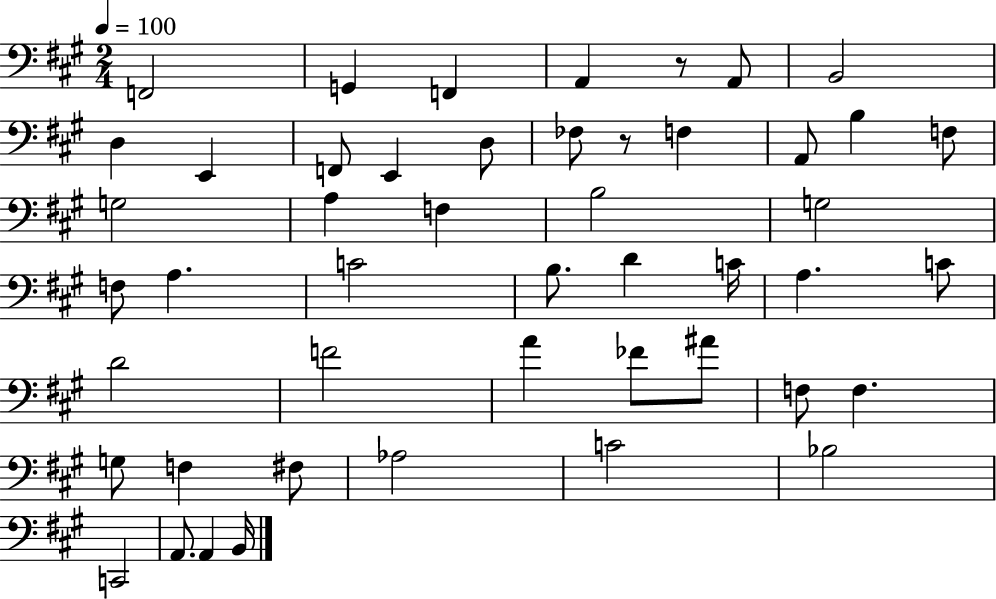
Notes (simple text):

F2/h G2/q F2/q A2/q R/e A2/e B2/h D3/q E2/q F2/e E2/q D3/e Fb3/e R/e F3/q A2/e B3/q F3/e G3/h A3/q F3/q B3/h G3/h F3/e A3/q. C4/h B3/e. D4/q C4/s A3/q. C4/e D4/h F4/h A4/q Fb4/e A#4/e F3/e F3/q. G3/e F3/q F#3/e Ab3/h C4/h Bb3/h C2/h A2/e. A2/q B2/s